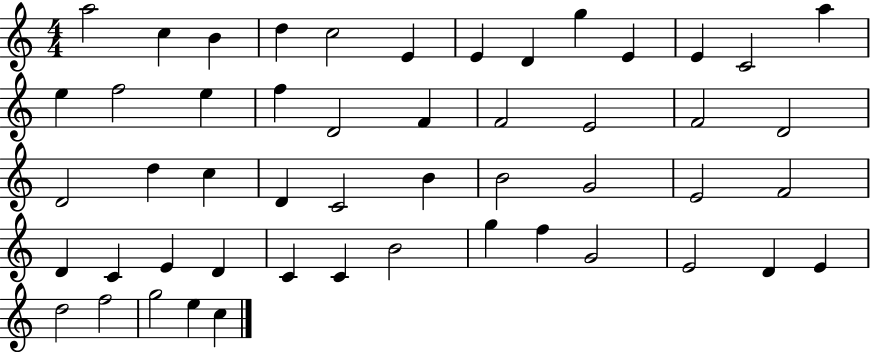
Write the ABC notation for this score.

X:1
T:
M:4/4
L:1/8
K:C
a4 c2 B2 | d2 c4 E2 | E2 D2 g2 E2 | E2 C4 a2 |
e2 f4 e2 | f2 D4 F2 | F4 E4 | F4 D4 |
D4 d2 c2 | D2 C4 B2 | B4 G4 | E4 F4 |
D2 C2 E2 D2 | C2 C2 B4 | g2 f2 G4 | E4 D2 E2 |
d4 f4 | g4 e2 c2 |]